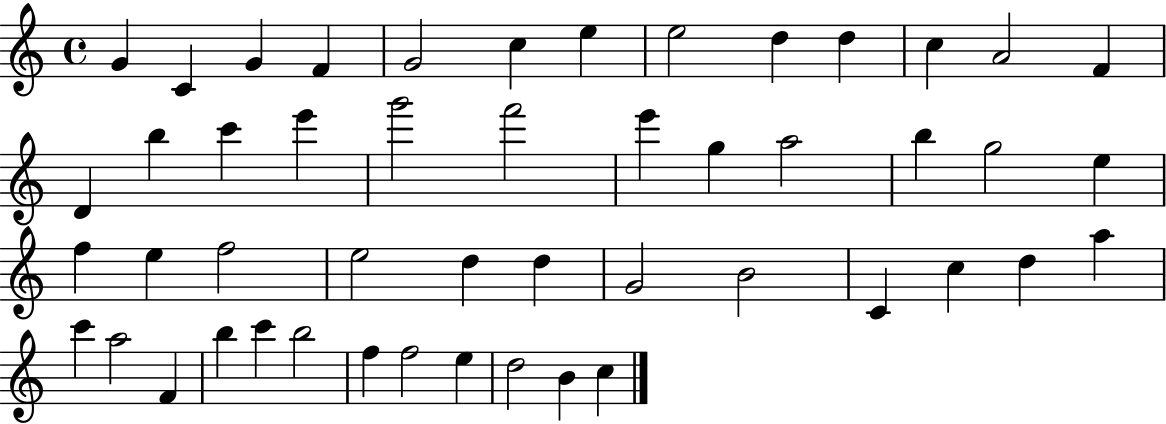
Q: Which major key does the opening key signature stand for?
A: C major